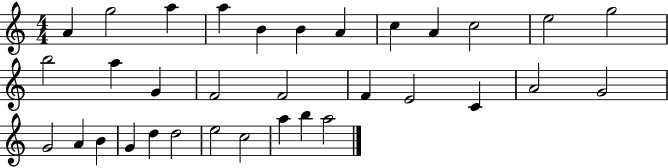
{
  \clef treble
  \numericTimeSignature
  \time 4/4
  \key c \major
  a'4 g''2 a''4 | a''4 b'4 b'4 a'4 | c''4 a'4 c''2 | e''2 g''2 | \break b''2 a''4 g'4 | f'2 f'2 | f'4 e'2 c'4 | a'2 g'2 | \break g'2 a'4 b'4 | g'4 d''4 d''2 | e''2 c''2 | a''4 b''4 a''2 | \break \bar "|."
}